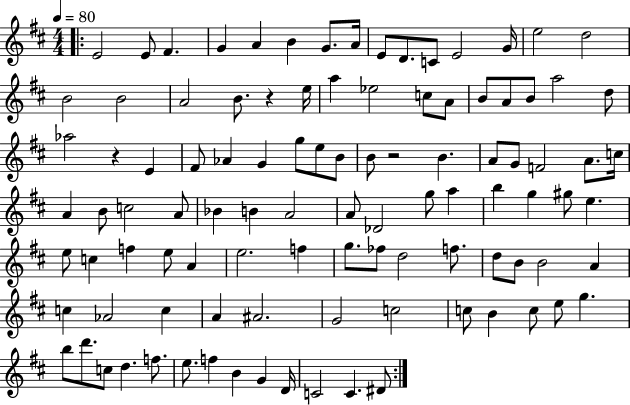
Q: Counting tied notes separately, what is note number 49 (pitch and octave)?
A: Bb4